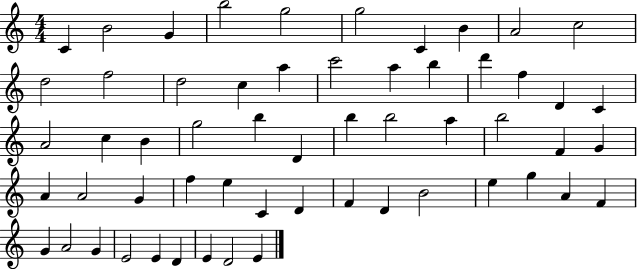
C4/q B4/h G4/q B5/h G5/h G5/h C4/q B4/q A4/h C5/h D5/h F5/h D5/h C5/q A5/q C6/h A5/q B5/q D6/q F5/q D4/q C4/q A4/h C5/q B4/q G5/h B5/q D4/q B5/q B5/h A5/q B5/h F4/q G4/q A4/q A4/h G4/q F5/q E5/q C4/q D4/q F4/q D4/q B4/h E5/q G5/q A4/q F4/q G4/q A4/h G4/q E4/h E4/q D4/q E4/q D4/h E4/q